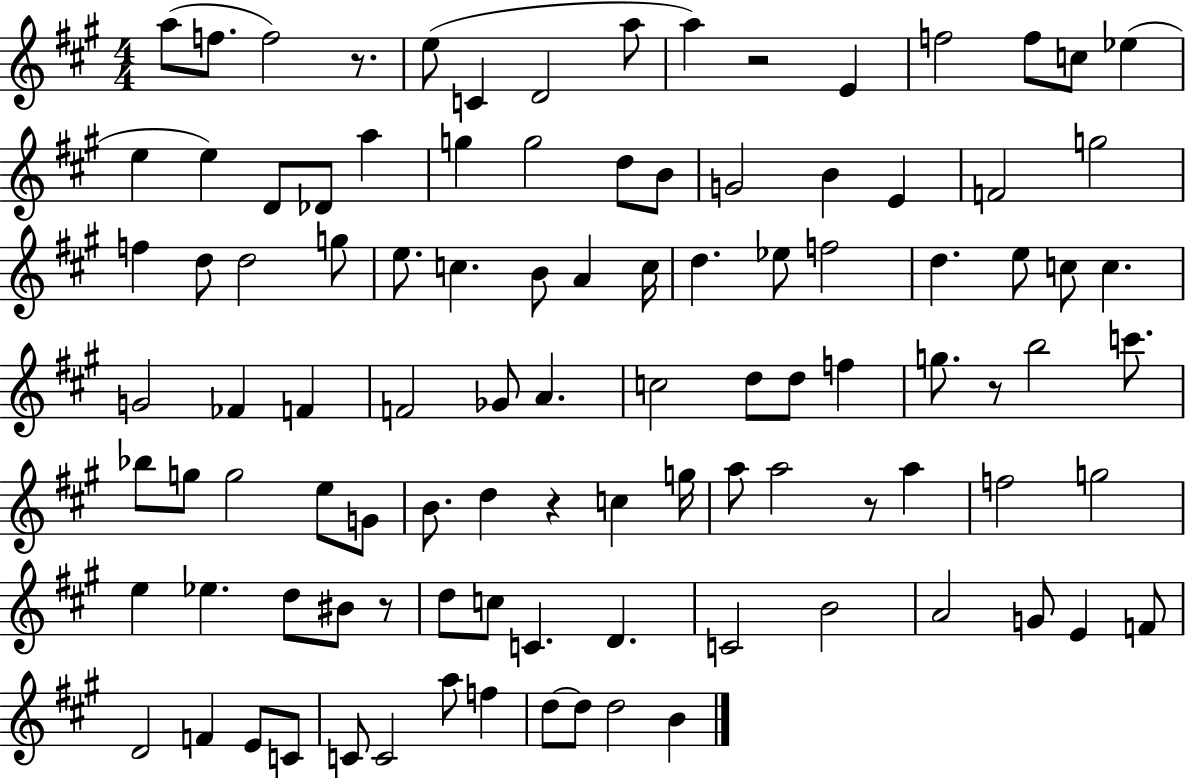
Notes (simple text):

A5/e F5/e. F5/h R/e. E5/e C4/q D4/h A5/e A5/q R/h E4/q F5/h F5/e C5/e Eb5/q E5/q E5/q D4/e Db4/e A5/q G5/q G5/h D5/e B4/e G4/h B4/q E4/q F4/h G5/h F5/q D5/e D5/h G5/e E5/e. C5/q. B4/e A4/q C5/s D5/q. Eb5/e F5/h D5/q. E5/e C5/e C5/q. G4/h Fb4/q F4/q F4/h Gb4/e A4/q. C5/h D5/e D5/e F5/q G5/e. R/e B5/h C6/e. Bb5/e G5/e G5/h E5/e G4/e B4/e. D5/q R/q C5/q G5/s A5/e A5/h R/e A5/q F5/h G5/h E5/q Eb5/q. D5/e B#4/e R/e D5/e C5/e C4/q. D4/q. C4/h B4/h A4/h G4/e E4/q F4/e D4/h F4/q E4/e C4/e C4/e C4/h A5/e F5/q D5/e D5/e D5/h B4/q